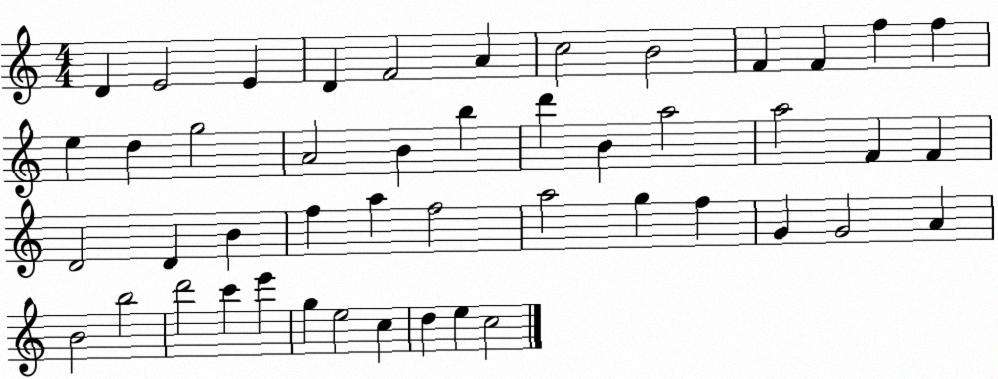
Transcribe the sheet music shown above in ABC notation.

X:1
T:
M:4/4
L:1/8
K:C
D2 E4 E2 | D2 F4 A2 | c4 B4 | F2 F2 f2 f2 |
e2 d2 g4 | A4 B2 b2 | d'2 B2 a4 | a4 F2 F2 |
D4 D2 B2 | f2 a2 f4 | a4 g2 f2 | G2 G4 A2 |
B4 b4 | d'4 c'2 e'2 | g2 e4 c2 | d2 e2 c4 |]